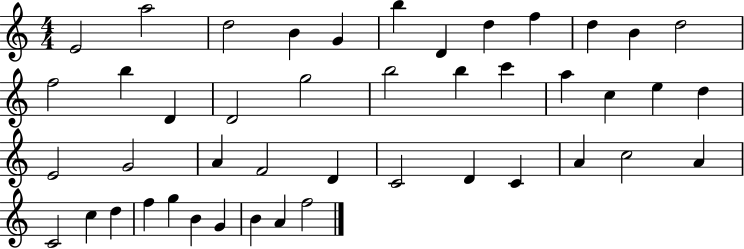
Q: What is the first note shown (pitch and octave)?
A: E4